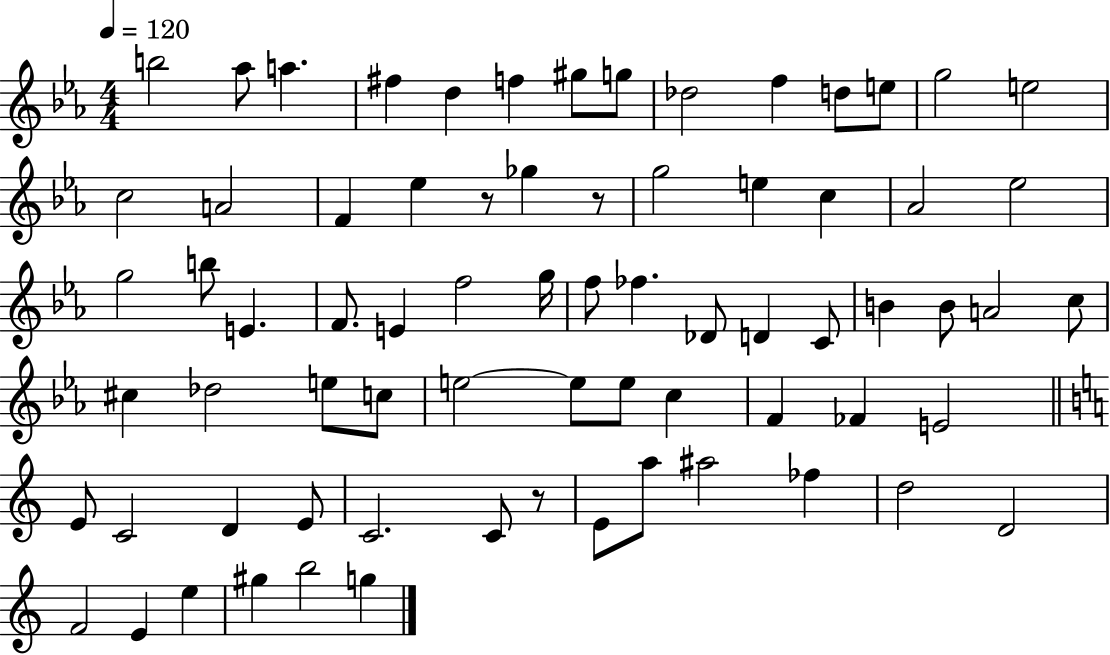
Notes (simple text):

B5/h Ab5/e A5/q. F#5/q D5/q F5/q G#5/e G5/e Db5/h F5/q D5/e E5/e G5/h E5/h C5/h A4/h F4/q Eb5/q R/e Gb5/q R/e G5/h E5/q C5/q Ab4/h Eb5/h G5/h B5/e E4/q. F4/e. E4/q F5/h G5/s F5/e Fb5/q. Db4/e D4/q C4/e B4/q B4/e A4/h C5/e C#5/q Db5/h E5/e C5/e E5/h E5/e E5/e C5/q F4/q Fb4/q E4/h E4/e C4/h D4/q E4/e C4/h. C4/e R/e E4/e A5/e A#5/h Fb5/q D5/h D4/h F4/h E4/q E5/q G#5/q B5/h G5/q